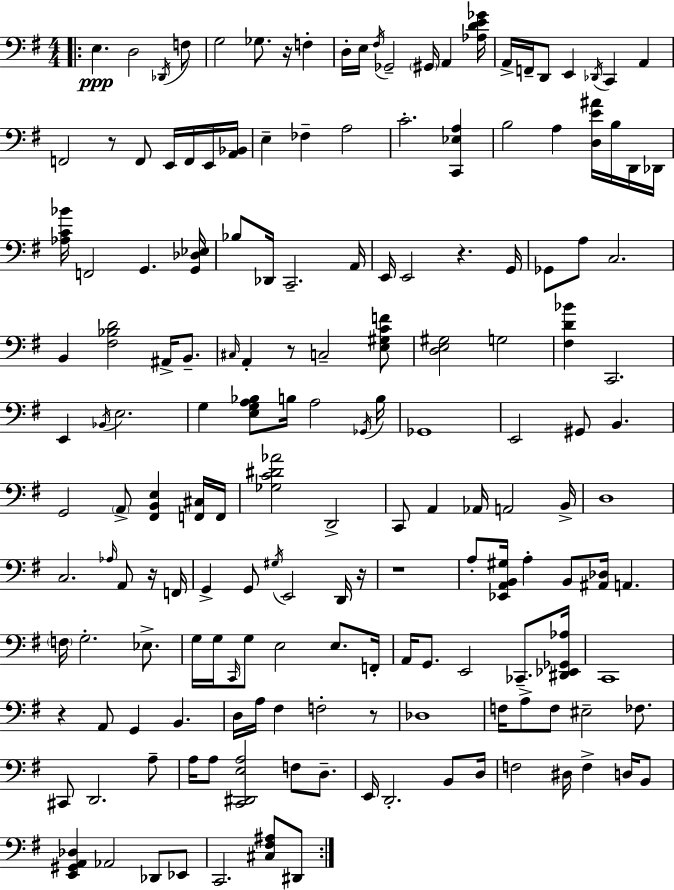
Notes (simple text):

E3/q. D3/h {Db2/s} F3/e G3/h Gb3/e. R/s F3/q D3/s E3/s {F#3/s} Gb2/h G#2/s A2/q [Ab3,D4,E4,Gb4]/s A2/s F2/s D2/e E2/q {Db2/s} C2/q A2/q F2/h R/e F2/e E2/s F2/s E2/s [A2,Bb2]/s E3/q Fb3/q A3/h C4/h. [C2,Eb3,A3]/q B3/h A3/q [D3,E4,A#4]/s B3/s D2/s Db2/s [Ab3,C4,Bb4]/s F2/h G2/q. [G2,Db3,Eb3]/s Bb3/e Db2/s C2/h. A2/s E2/s E2/h R/q. G2/s Gb2/e A3/e C3/h. B2/q [F#3,Bb3,D4]/h A#2/s B2/e. {C#3/s} A2/q R/e C3/h [E3,G#3,C4,F4]/e [D3,E3,G#3]/h G3/h [F#3,D4,Bb4]/q C2/h. E2/q {Bb2/s} E3/h. G3/q [E3,G3,A3,Bb3]/e B3/s A3/h {Gb2/s} B3/s Gb2/w E2/h G#2/e B2/q. G2/h A2/e [F#2,B2,E3]/q [F2,C#3]/s F2/s [Gb3,C4,D#4,Ab4]/h D2/h C2/e A2/q Ab2/s A2/h B2/s D3/w C3/h. {Ab3/s} A2/e R/s F2/s G2/q G2/e {G#3/s} E2/h D2/s R/s R/w A3/e [Eb2,A2,B2,G#3]/s A3/q B2/e [A#2,Db3]/s A2/q. F3/s G3/h. Eb3/e. G3/s G3/s {C2/s} G3/e E3/h E3/e. F2/s A2/s G2/e. E2/h Cb2/e. [D#2,Eb2,Gb2,Ab3]/s C2/w R/q A2/e G2/q B2/q. D3/s A3/s F#3/q F3/h R/e Db3/w F3/s A3/e F3/e E#3/h Fb3/e. C#2/e D2/h. A3/e A3/s A3/e [C2,D#2,E3,A3]/h F3/e D3/e. E2/s D2/h. B2/e D3/s F3/h D#3/s F3/q D3/s B2/e [E2,G#2,A2,Db3]/q Ab2/h Db2/e Eb2/e C2/h. [C#3,F#3,A#3]/e D#2/e